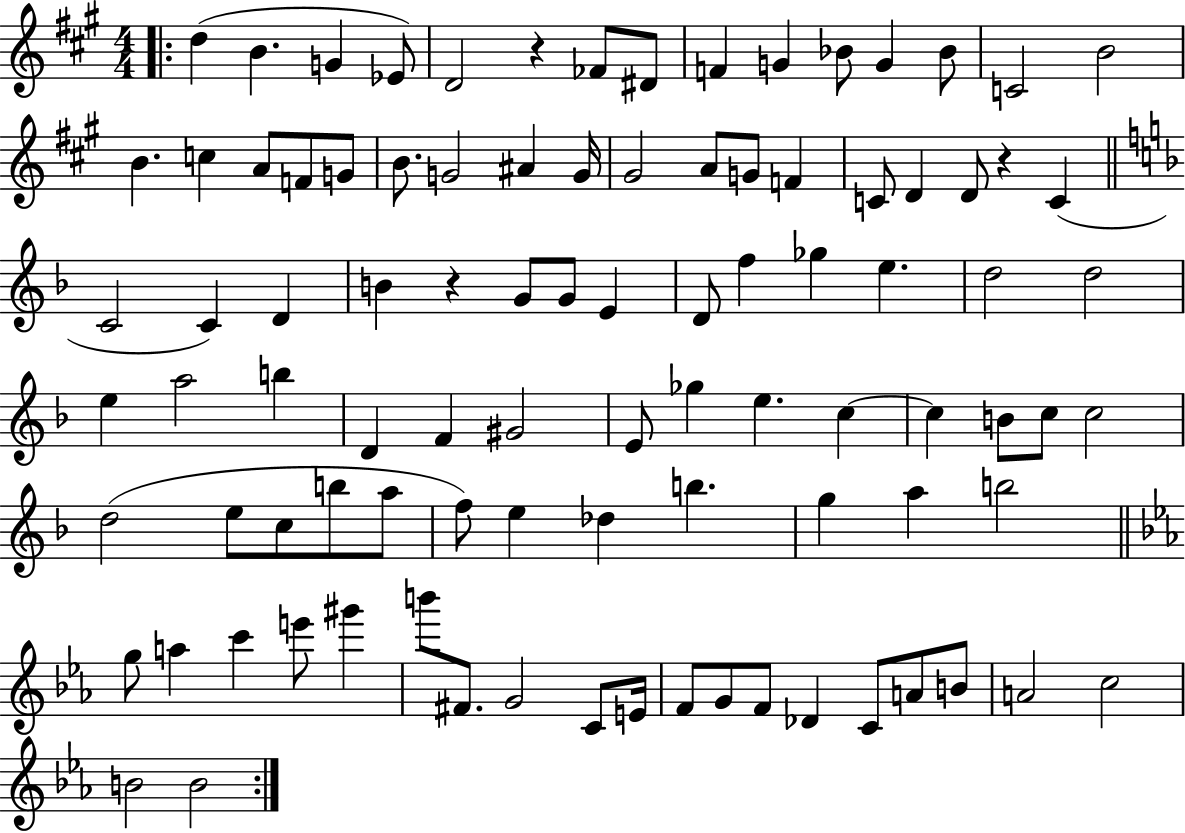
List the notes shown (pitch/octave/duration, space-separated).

D5/q B4/q. G4/q Eb4/e D4/h R/q Fb4/e D#4/e F4/q G4/q Bb4/e G4/q Bb4/e C4/h B4/h B4/q. C5/q A4/e F4/e G4/e B4/e. G4/h A#4/q G4/s G#4/h A4/e G4/e F4/q C4/e D4/q D4/e R/q C4/q C4/h C4/q D4/q B4/q R/q G4/e G4/e E4/q D4/e F5/q Gb5/q E5/q. D5/h D5/h E5/q A5/h B5/q D4/q F4/q G#4/h E4/e Gb5/q E5/q. C5/q C5/q B4/e C5/e C5/h D5/h E5/e C5/e B5/e A5/e F5/e E5/q Db5/q B5/q. G5/q A5/q B5/h G5/e A5/q C6/q E6/e G#6/q B6/e F#4/e. G4/h C4/e E4/s F4/e G4/e F4/e Db4/q C4/e A4/e B4/e A4/h C5/h B4/h B4/h